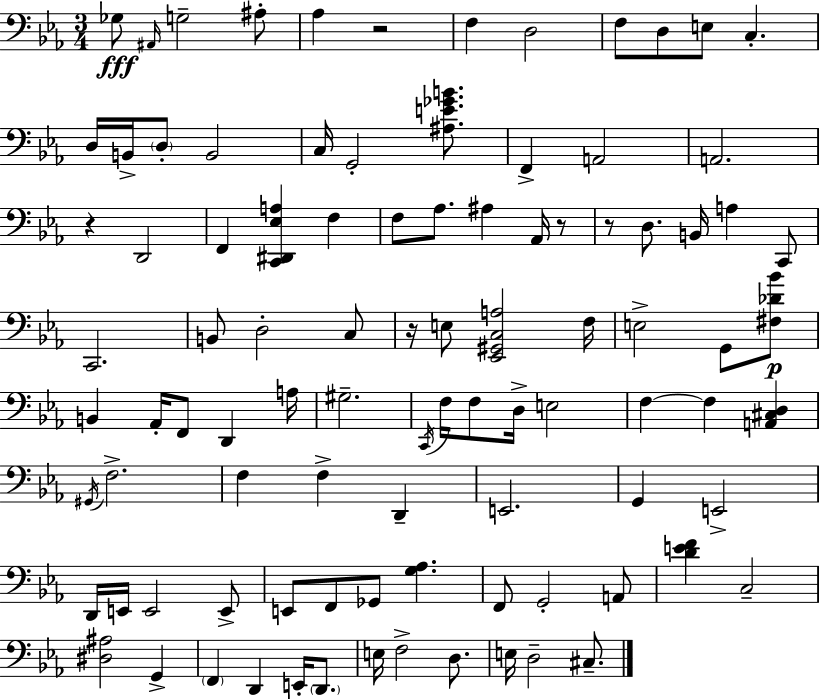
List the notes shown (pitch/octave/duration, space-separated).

Gb3/e {A#2/s} G3/h A#3/e Ab3/q R/h F3/q D3/h F3/e D3/e E3/e C3/q. D3/s B2/s D3/e B2/h C3/s G2/h [A#3,E4,Gb4,B4]/e. F2/q A2/h A2/h. R/q D2/h F2/q [C2,D#2,Eb3,A3]/q F3/q F3/e Ab3/e. A#3/q Ab2/s R/e R/e D3/e. B2/s A3/q C2/e C2/h. B2/e D3/h C3/e R/s E3/e [Eb2,G#2,C3,A3]/h F3/s E3/h G2/e [F#3,Db4,Bb4]/e B2/q Ab2/s F2/e D2/q A3/s G#3/h. {C2/s} F3/s F3/e D3/s E3/h F3/q F3/q [A2,C#3,D3]/q {G#2/s} F3/h. F3/q F3/q D2/q E2/h. G2/q E2/h D2/s E2/s E2/h E2/e E2/e F2/e Gb2/e [G3,Ab3]/q. F2/e G2/h A2/e [D4,E4,F4]/q C3/h [D#3,A#3]/h G2/q F2/q D2/q E2/s D2/e. E3/s F3/h D3/e. E3/s D3/h C#3/e.